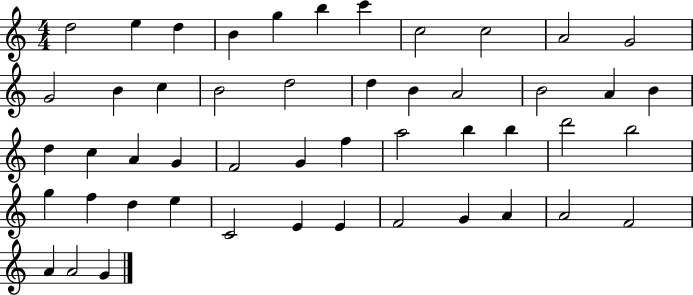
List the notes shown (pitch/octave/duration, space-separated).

D5/h E5/q D5/q B4/q G5/q B5/q C6/q C5/h C5/h A4/h G4/h G4/h B4/q C5/q B4/h D5/h D5/q B4/q A4/h B4/h A4/q B4/q D5/q C5/q A4/q G4/q F4/h G4/q F5/q A5/h B5/q B5/q D6/h B5/h G5/q F5/q D5/q E5/q C4/h E4/q E4/q F4/h G4/q A4/q A4/h F4/h A4/q A4/h G4/q